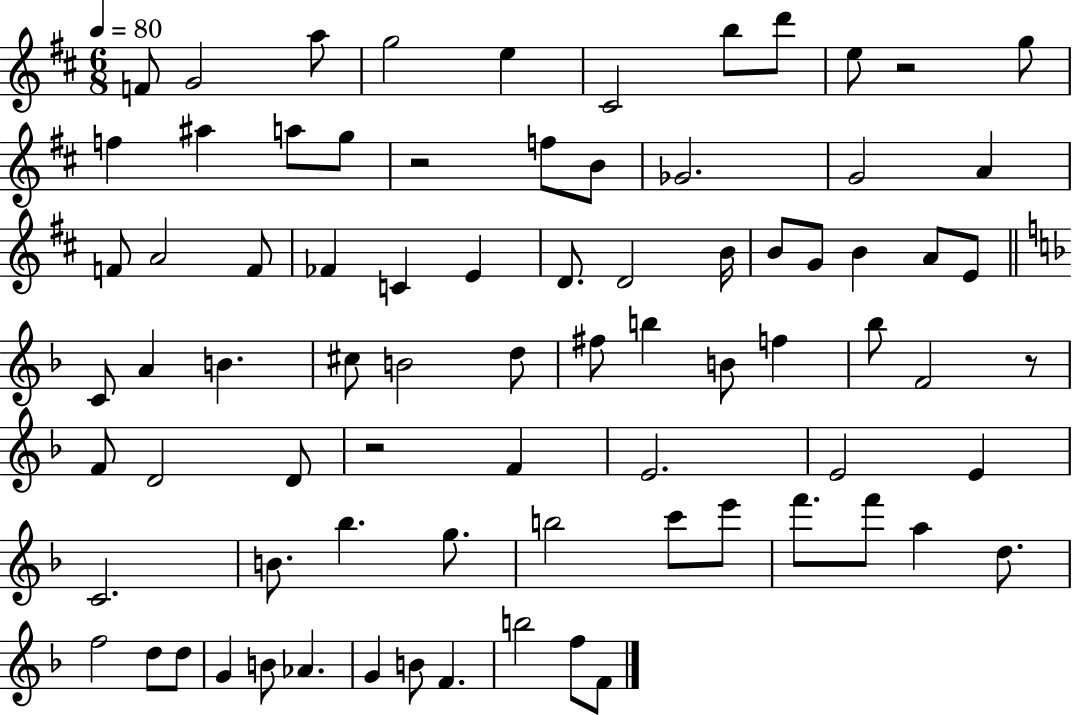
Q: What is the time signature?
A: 6/8